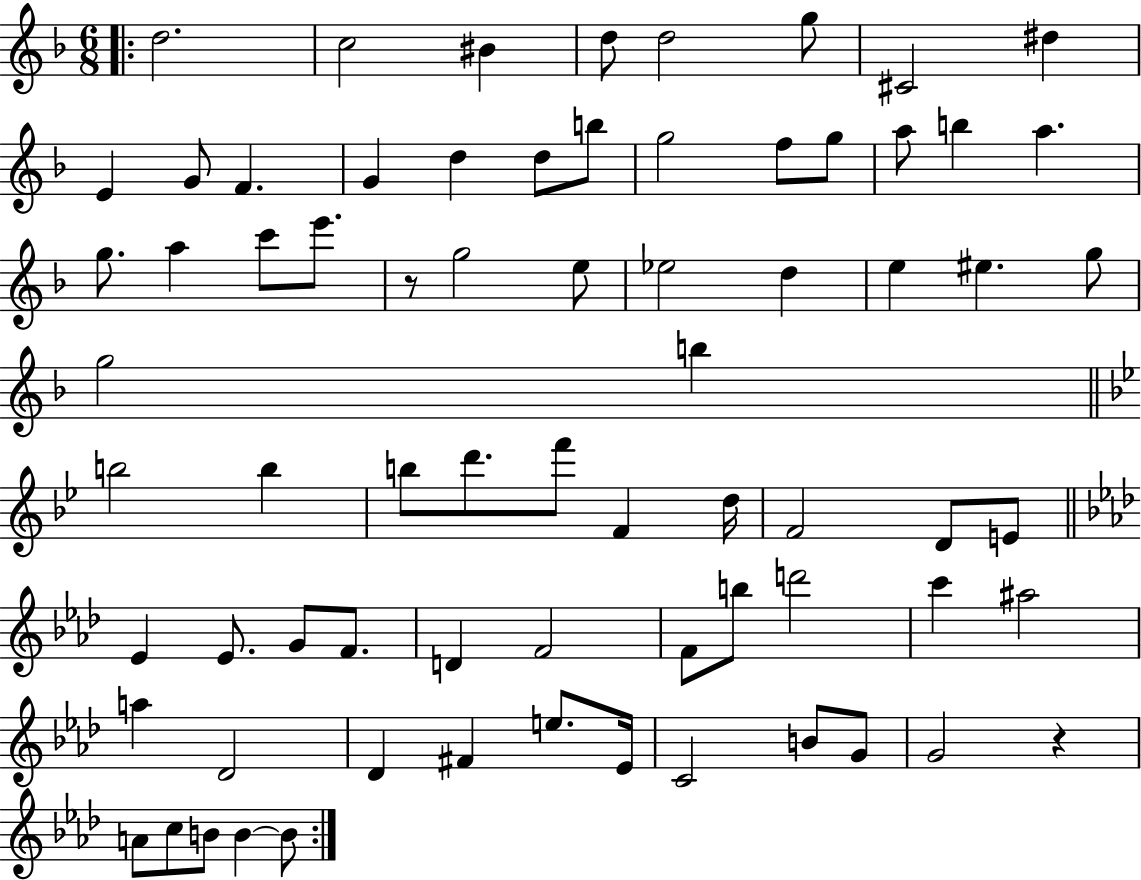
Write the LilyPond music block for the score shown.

{
  \clef treble
  \numericTimeSignature
  \time 6/8
  \key f \major
  \repeat volta 2 { \bar ".|:" d''2. | c''2 bis'4 | d''8 d''2 g''8 | cis'2 dis''4 | \break e'4 g'8 f'4. | g'4 d''4 d''8 b''8 | g''2 f''8 g''8 | a''8 b''4 a''4. | \break g''8. a''4 c'''8 e'''8. | r8 g''2 e''8 | ees''2 d''4 | e''4 eis''4. g''8 | \break g''2 b''4 | \bar "||" \break \key bes \major b''2 b''4 | b''8 d'''8. f'''8 f'4 d''16 | f'2 d'8 e'8 | \bar "||" \break \key aes \major ees'4 ees'8. g'8 f'8. | d'4 f'2 | f'8 b''8 d'''2 | c'''4 ais''2 | \break a''4 des'2 | des'4 fis'4 e''8. ees'16 | c'2 b'8 g'8 | g'2 r4 | \break a'8 c''8 b'8 b'4~ b'8 | }
}